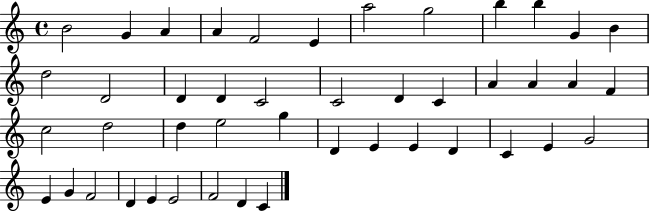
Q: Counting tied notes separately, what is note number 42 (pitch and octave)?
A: E4